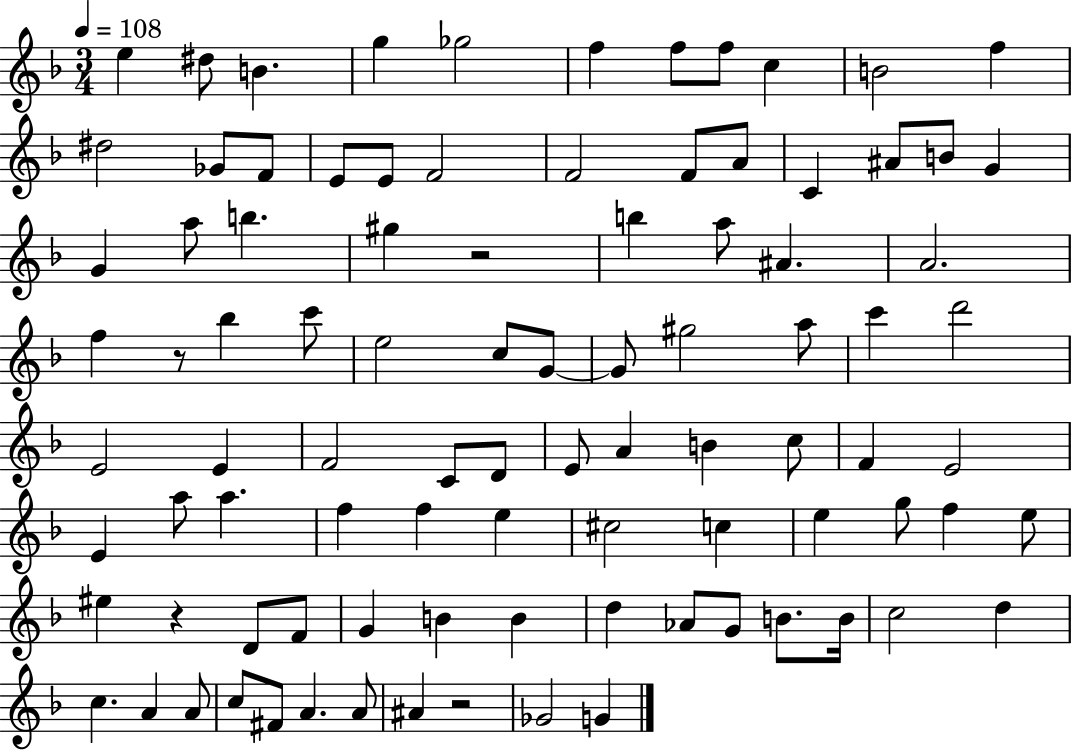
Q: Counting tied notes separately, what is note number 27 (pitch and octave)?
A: B5